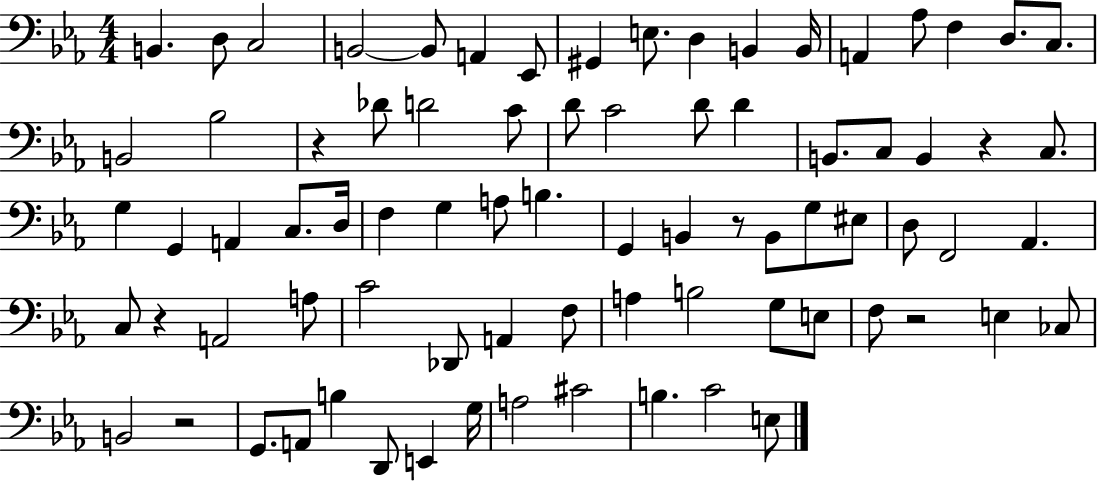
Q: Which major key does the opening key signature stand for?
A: Eb major